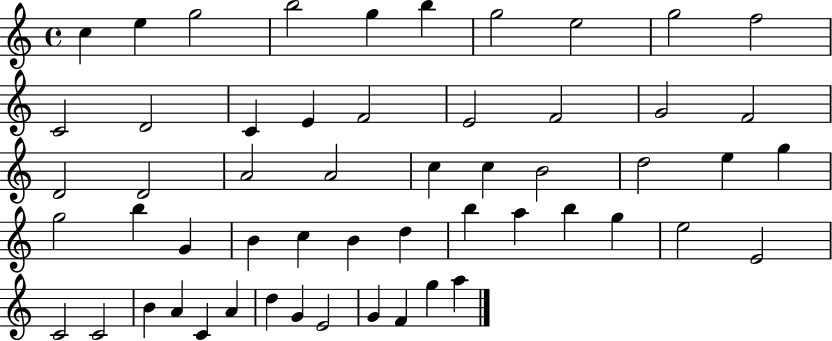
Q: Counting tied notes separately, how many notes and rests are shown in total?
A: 55